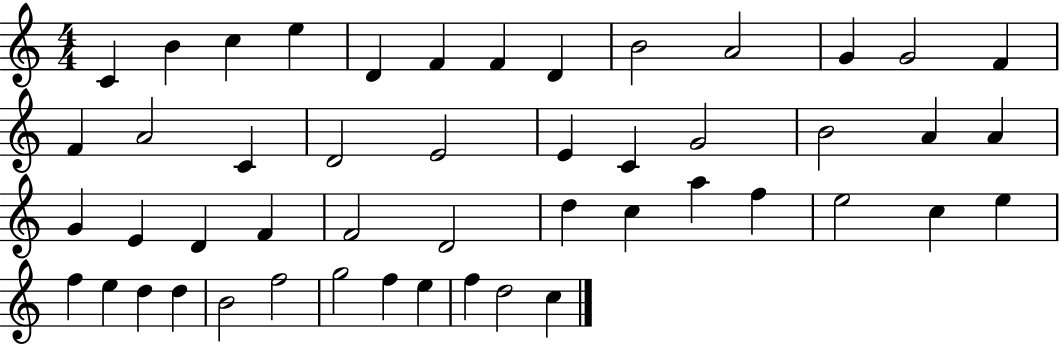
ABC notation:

X:1
T:
M:4/4
L:1/8
K:C
C2 B2 c2 e2 | D2 F2 F2 D2 | B4 A4 | G2 G4 F2 |
F2 A4 C2 | D4 E4 | E2 C2 G4 | B4 A2 A2 |
G2 E2 D2 F2 | F4 D4 | d2 c2 a2 f2 | e4 c2 e2 |
f2 e2 d2 d2 | B4 f4 | g4 f2 e2 | f2 d4 c2 |]